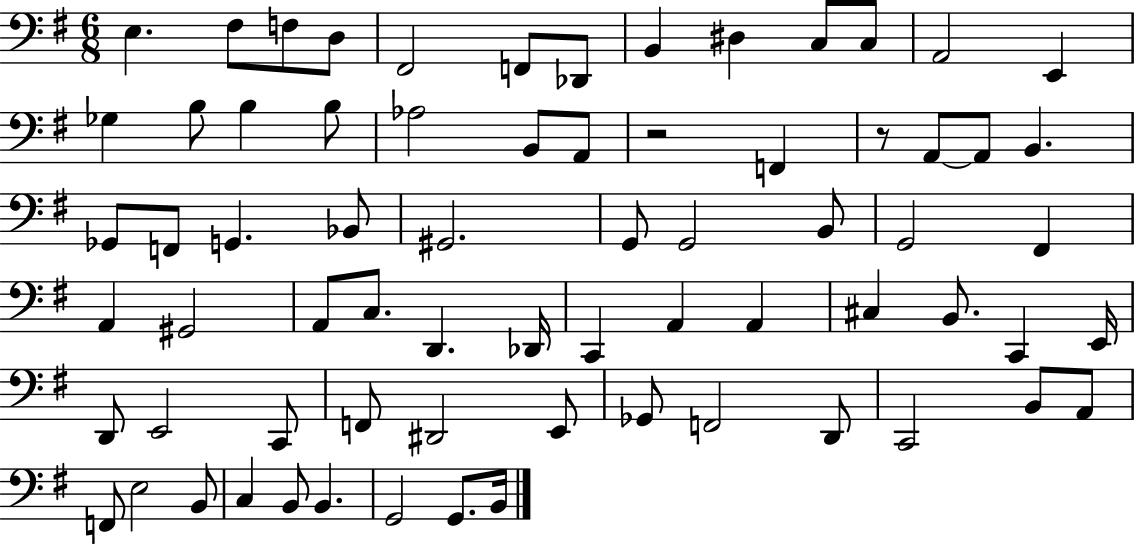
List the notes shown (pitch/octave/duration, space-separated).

E3/q. F#3/e F3/e D3/e F#2/h F2/e Db2/e B2/q D#3/q C3/e C3/e A2/h E2/q Gb3/q B3/e B3/q B3/e Ab3/h B2/e A2/e R/h F2/q R/e A2/e A2/e B2/q. Gb2/e F2/e G2/q. Bb2/e G#2/h. G2/e G2/h B2/e G2/h F#2/q A2/q G#2/h A2/e C3/e. D2/q. Db2/s C2/q A2/q A2/q C#3/q B2/e. C2/q E2/s D2/e E2/h C2/e F2/e D#2/h E2/e Gb2/e F2/h D2/e C2/h B2/e A2/e F2/e E3/h B2/e C3/q B2/e B2/q. G2/h G2/e. B2/s